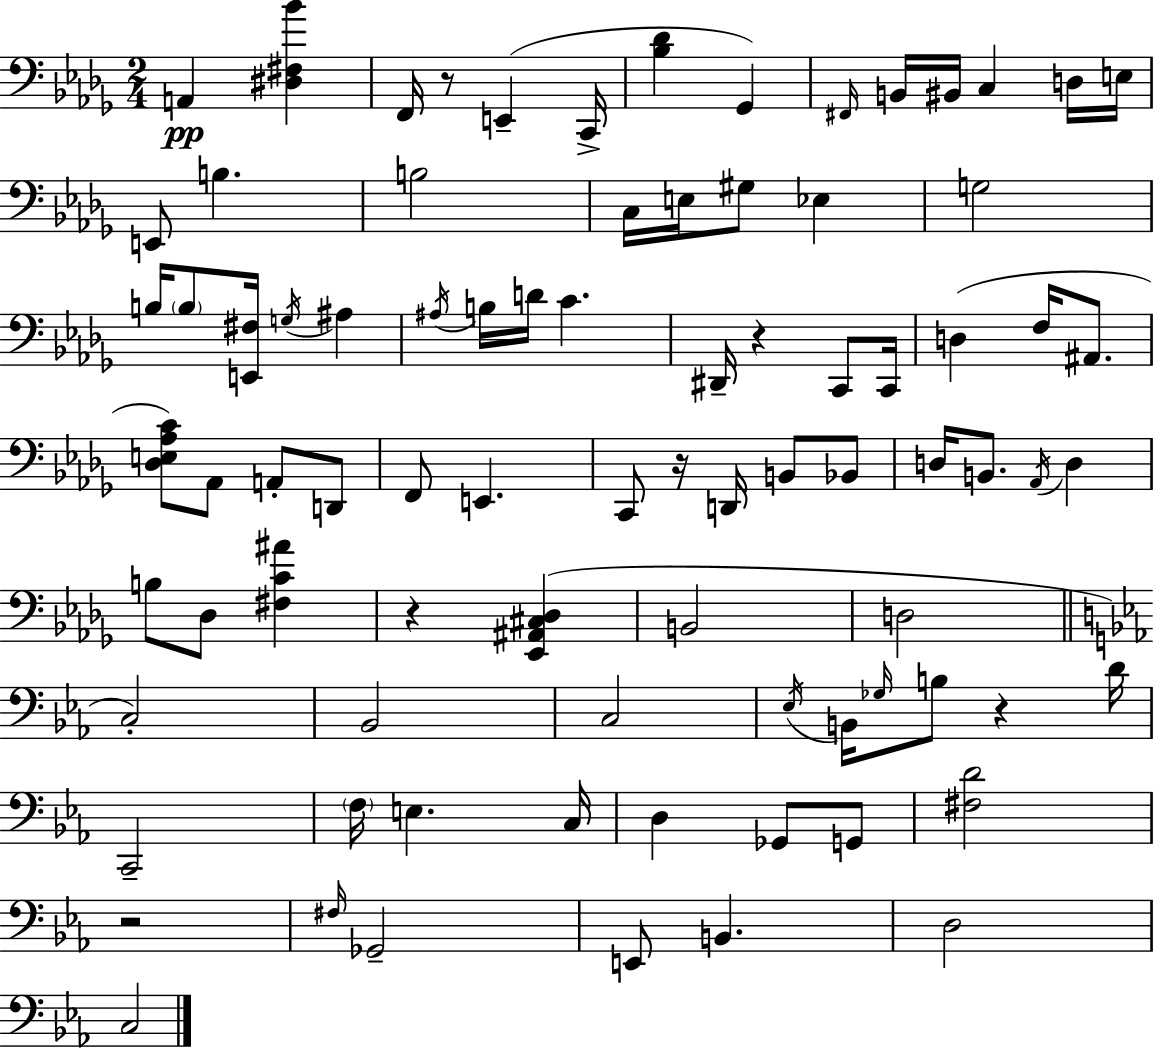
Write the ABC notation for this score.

X:1
T:
M:2/4
L:1/8
K:Bbm clef=bass
!pp!=A,,2 [^D,^F,B]2 | F,,/2 z (!tenuto!=E,,2 !accent!C,,/2 | [B,D]2 G,,2) | {^F,,/2} =B,,/2 ^B,,/2 C,2 =D,/2 =E,/2 |
=E,, =B,3 | =B,4 | C,/2 =E,/2 ^G, _E,2 | =G,4 |
=B,/2 =B, [=E,,^F,]/2 {/=G,/2} ^A,2 | {/^A,/2} =B,/2 =D/2 C3 | !tenuto!^D,,/2 z2 C,, C,,/2 | (=D,2 F,/2 ^A,,3/2 |
[D,=E,A,C]) A,, .=A,, =D,, | F,, =E,,3 | C,, z/2 =D,,/2 =B,, _B,, | =D,/2 =B,,3/2 {/A,,/2} =D,2 |
=B, D, [^F,C^A]2 | z2 ([E,,^A,,^C,D,]2 | =B,,4 | =D,4 ||
K:Cm clef=bass
.C,4) | B,,4 | C,4 | {/E,/2} =B,,/2 {_G,/2} =B, z2 D/2 |
!tenuto!C,,4 | F,/2 =E,3 C,/2 | D,2 _G,, =G,, | [^F,D]4 |
z4 | {^F,/2} !tenuto!_G,,4 | =E,, =B,,3 | D,4 |
C,4 |]